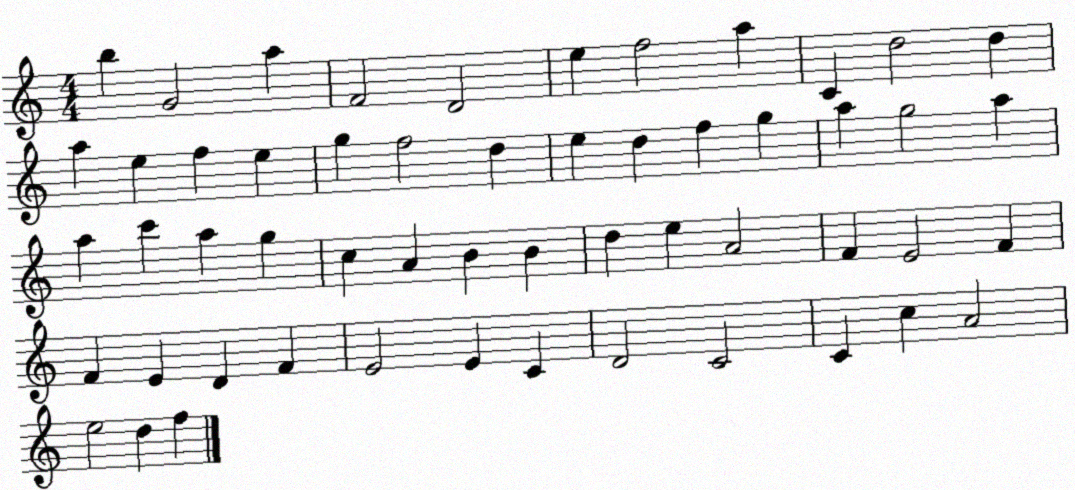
X:1
T:
M:4/4
L:1/8
K:C
b2 G4 a2 | F4 D4 | e2 f4 a2 | C2 d4 d2 |
a2 e2 f2 e2 | g2 f4 d2 | e2 d2 f2 g2 | a2 g4 a2 |
a2 c'2 a2 g2 | c2 A2 B2 B2 | d2 e2 A4 | F2 E4 F2 |
F2 E2 D2 F2 | E4 E2 C2 | D4 C4 | C2 c2 A4 |
e4 d2 f2 |]